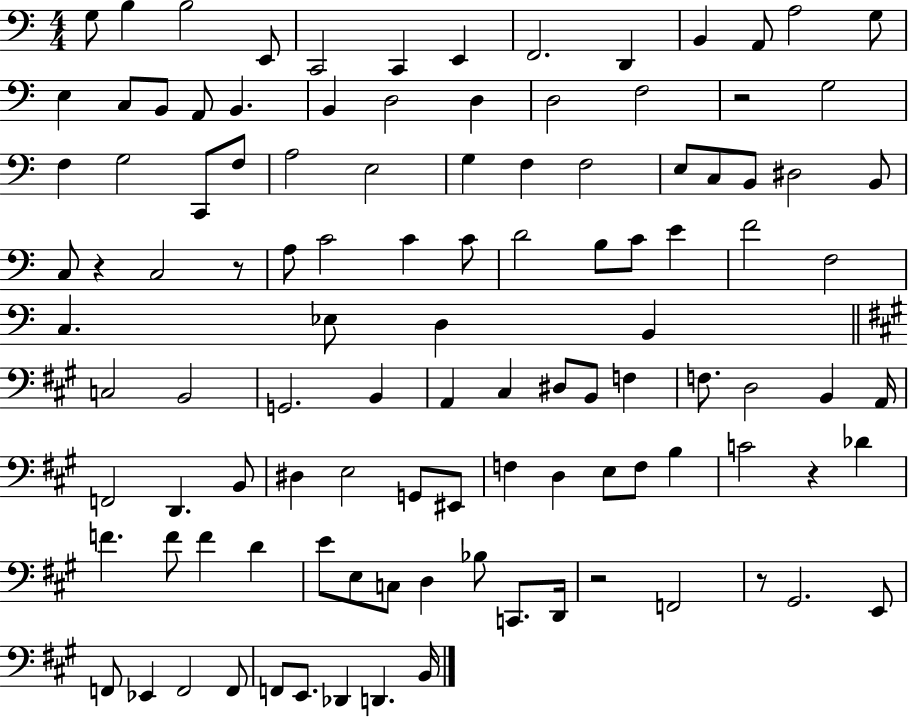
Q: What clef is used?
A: bass